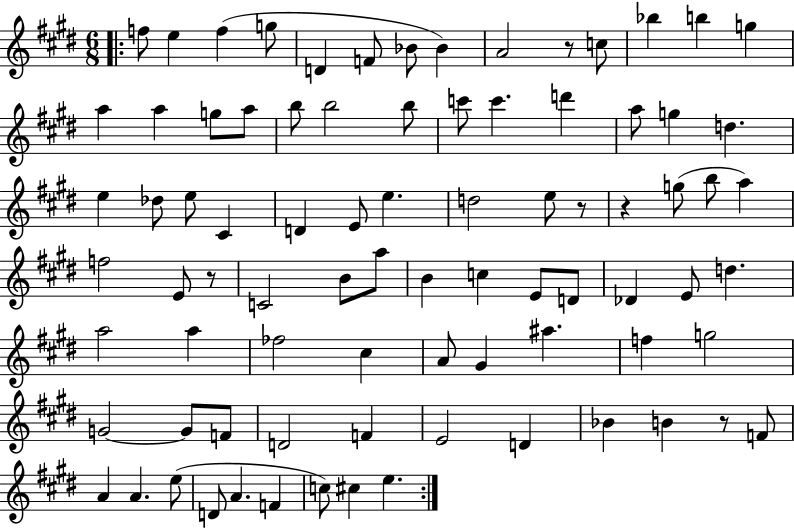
X:1
T:
M:6/8
L:1/8
K:E
|: =f e2 (=f2 =g | =D2 =F _B _B2) | A4 z =c | _b2 =b2 =g2 |
a2 a2 =g a | b b4 b | =c' =c'3 =d'2 | a =g2 =d3 |
e2 _d e C2 | =D2 E e3 | =d4 e z | z2 (=g b a2) |
=f4 E z | =C4 B a | B2 =c2 E =D | _D2 E =d3 |
a4 a2 | _f4 c2 | A G2 ^a3 | =f2 =g4 |
=G4- =G =F | =D4 =F2 | E4 =D2 | _B2 =B2 z =F |
A2 A3 (e | =D A3 =F2 | =c) ^c2 e3 :|